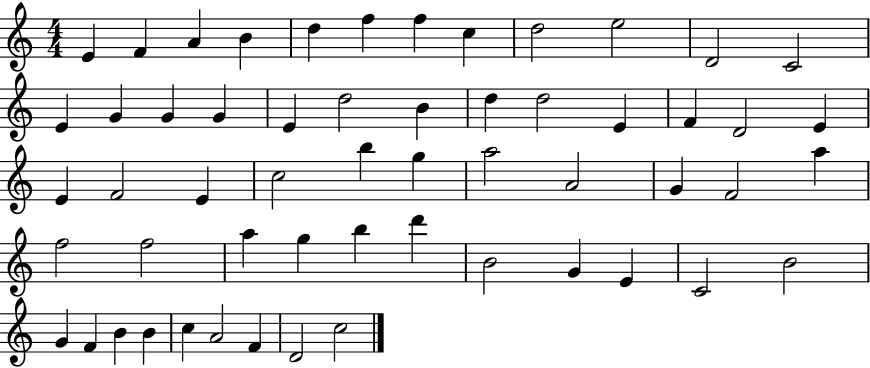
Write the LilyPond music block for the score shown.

{
  \clef treble
  \numericTimeSignature
  \time 4/4
  \key c \major
  e'4 f'4 a'4 b'4 | d''4 f''4 f''4 c''4 | d''2 e''2 | d'2 c'2 | \break e'4 g'4 g'4 g'4 | e'4 d''2 b'4 | d''4 d''2 e'4 | f'4 d'2 e'4 | \break e'4 f'2 e'4 | c''2 b''4 g''4 | a''2 a'2 | g'4 f'2 a''4 | \break f''2 f''2 | a''4 g''4 b''4 d'''4 | b'2 g'4 e'4 | c'2 b'2 | \break g'4 f'4 b'4 b'4 | c''4 a'2 f'4 | d'2 c''2 | \bar "|."
}